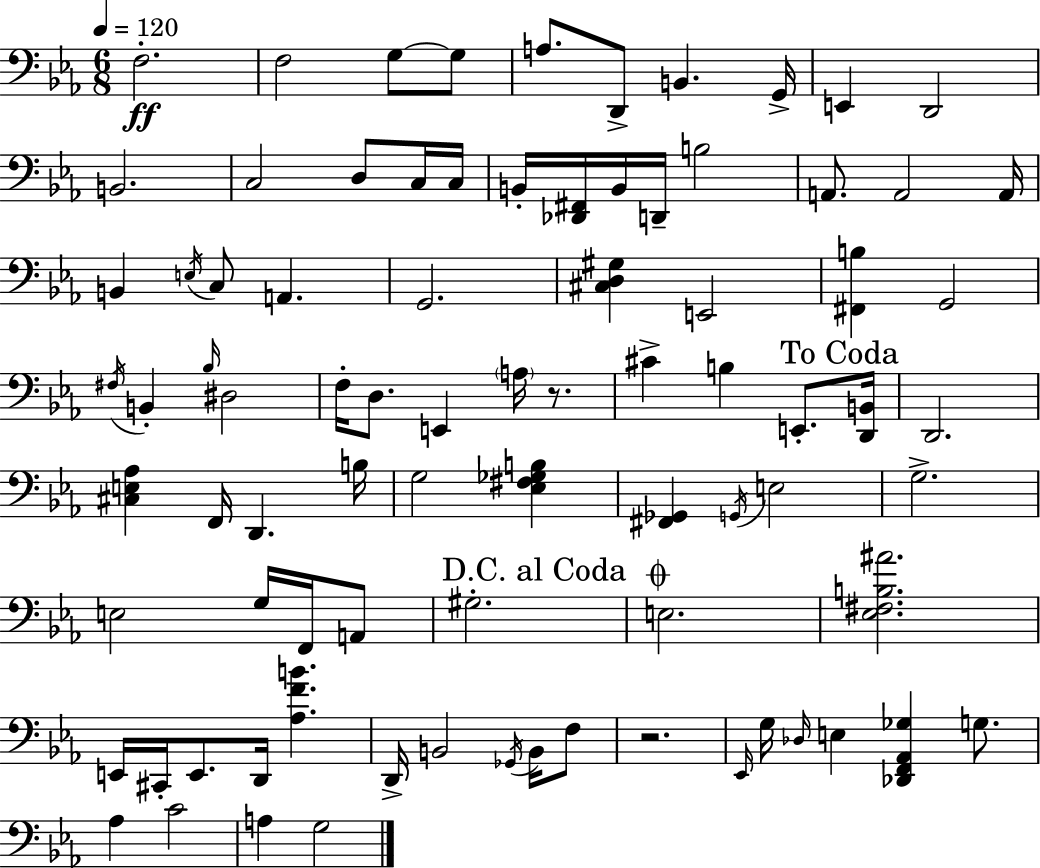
F3/h. F3/h G3/e G3/e A3/e. D2/e B2/q. G2/s E2/q D2/h B2/h. C3/h D3/e C3/s C3/s B2/s [Db2,F#2]/s B2/s D2/s B3/h A2/e. A2/h A2/s B2/q {E3/s} C3/e A2/q. G2/h. [C#3,D3,G#3]/q E2/h [F#2,B3]/q G2/h {F#3/s} B2/q {Bb3/s} D#3/h F3/s D3/e. E2/q A3/s R/e. C#4/q B3/q E2/e. [D2,B2]/s D2/h. [C#3,E3,Ab3]/q F2/s D2/q. B3/s G3/h [Eb3,F#3,Gb3,B3]/q [F#2,Gb2]/q {G2/s} E3/h G3/h. E3/h G3/s F2/s A2/e G#3/h. E3/h. [Eb3,F#3,B3,A#4]/h. E2/s C#2/s E2/e. D2/s [Ab3,F4,B4]/q. D2/s B2/h {Gb2/s} B2/s F3/e R/h. {Eb2/s} G3/s {Db3/s} E3/q [Db2,F2,Ab2,Gb3]/q G3/e. Ab3/q C4/h A3/q G3/h